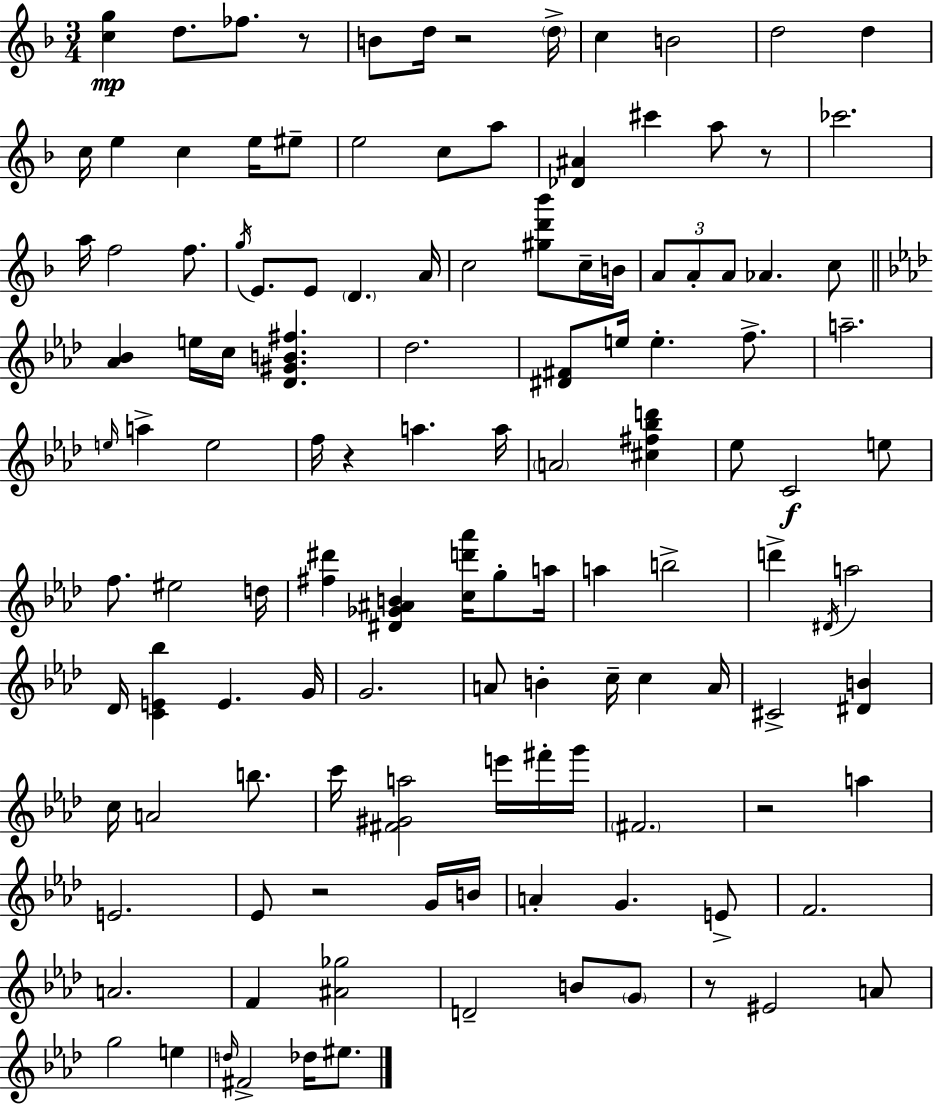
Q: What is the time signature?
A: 3/4